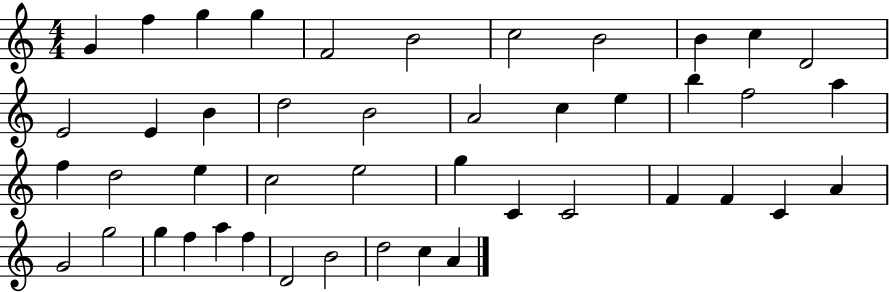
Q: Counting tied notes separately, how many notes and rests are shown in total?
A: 45